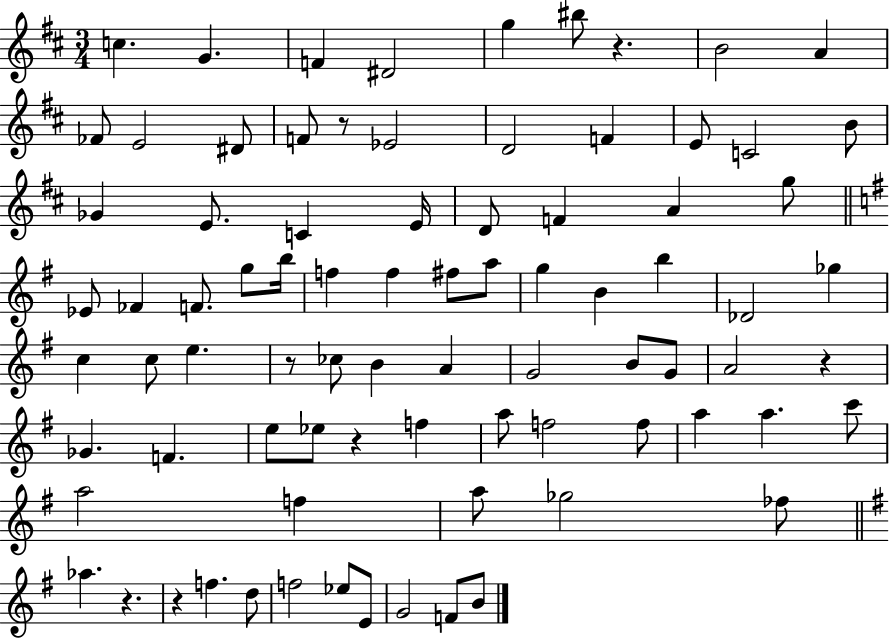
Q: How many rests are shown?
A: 7